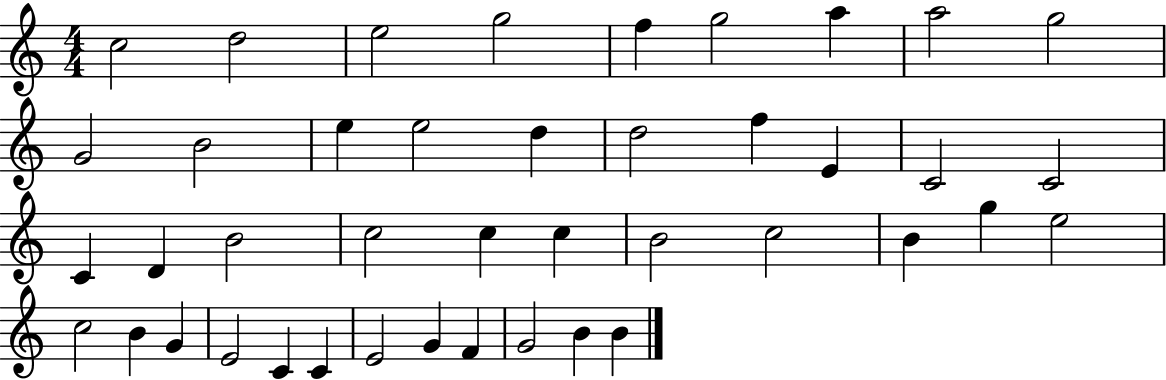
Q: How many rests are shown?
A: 0